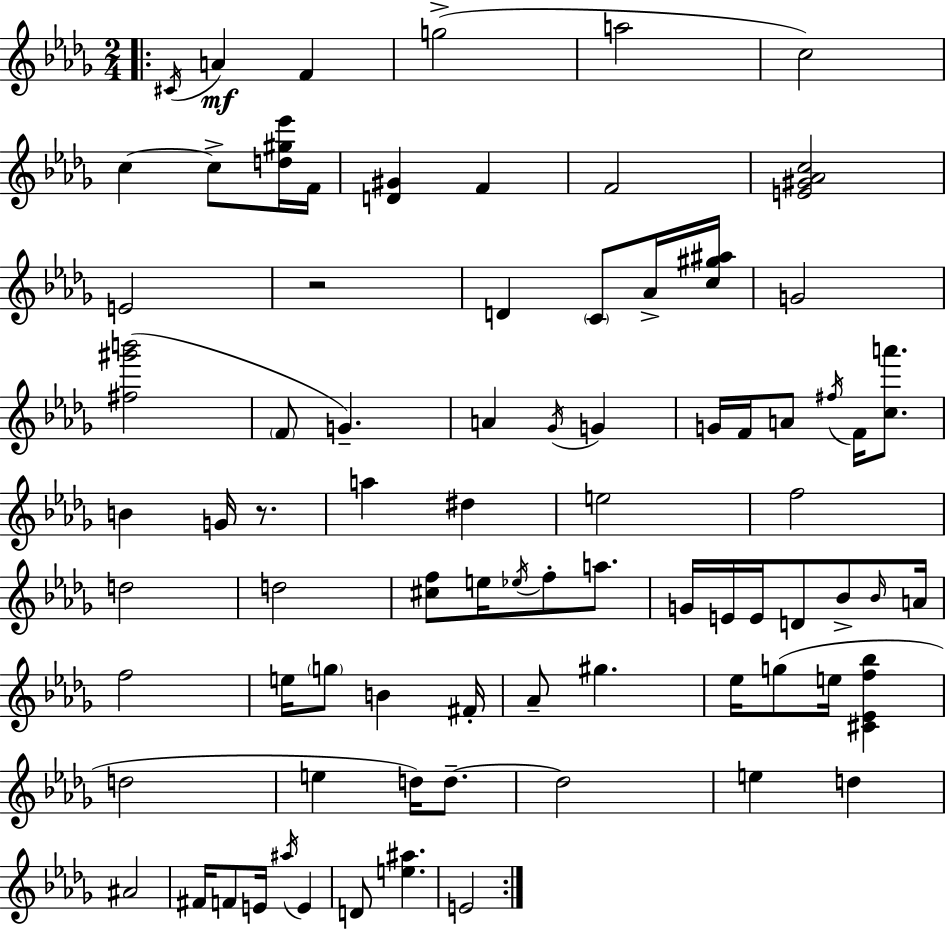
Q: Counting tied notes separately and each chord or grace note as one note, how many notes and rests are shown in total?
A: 81